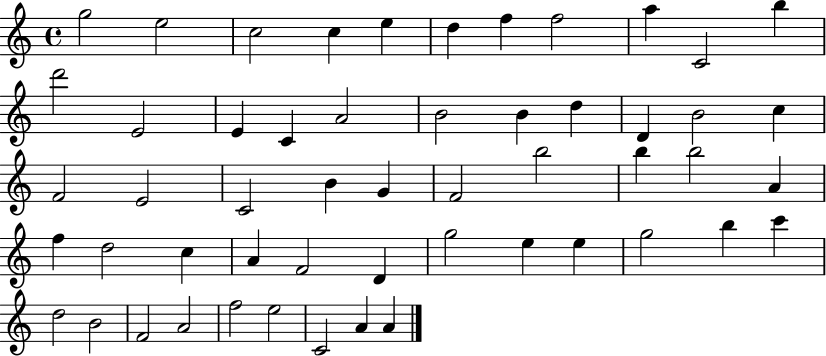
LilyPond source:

{
  \clef treble
  \time 4/4
  \defaultTimeSignature
  \key c \major
  g''2 e''2 | c''2 c''4 e''4 | d''4 f''4 f''2 | a''4 c'2 b''4 | \break d'''2 e'2 | e'4 c'4 a'2 | b'2 b'4 d''4 | d'4 b'2 c''4 | \break f'2 e'2 | c'2 b'4 g'4 | f'2 b''2 | b''4 b''2 a'4 | \break f''4 d''2 c''4 | a'4 f'2 d'4 | g''2 e''4 e''4 | g''2 b''4 c'''4 | \break d''2 b'2 | f'2 a'2 | f''2 e''2 | c'2 a'4 a'4 | \break \bar "|."
}